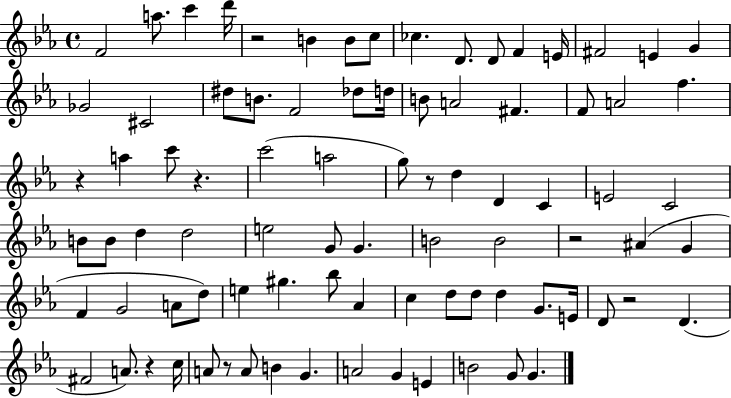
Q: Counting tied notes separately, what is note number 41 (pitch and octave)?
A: D5